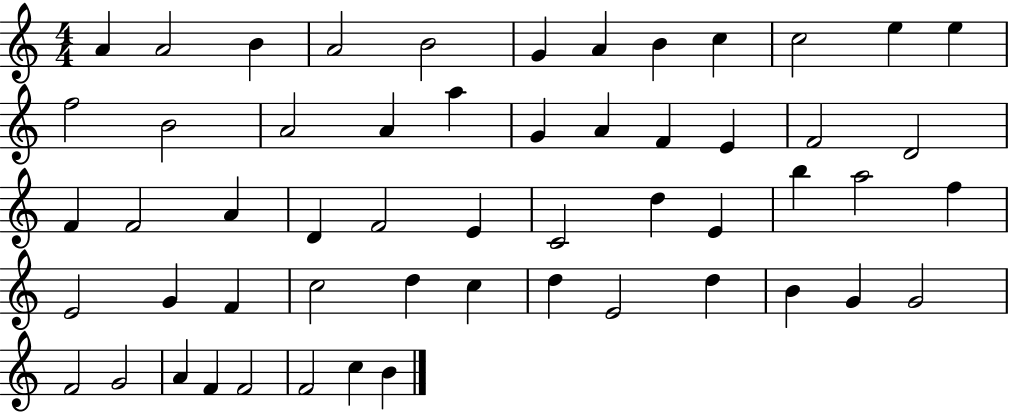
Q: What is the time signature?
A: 4/4